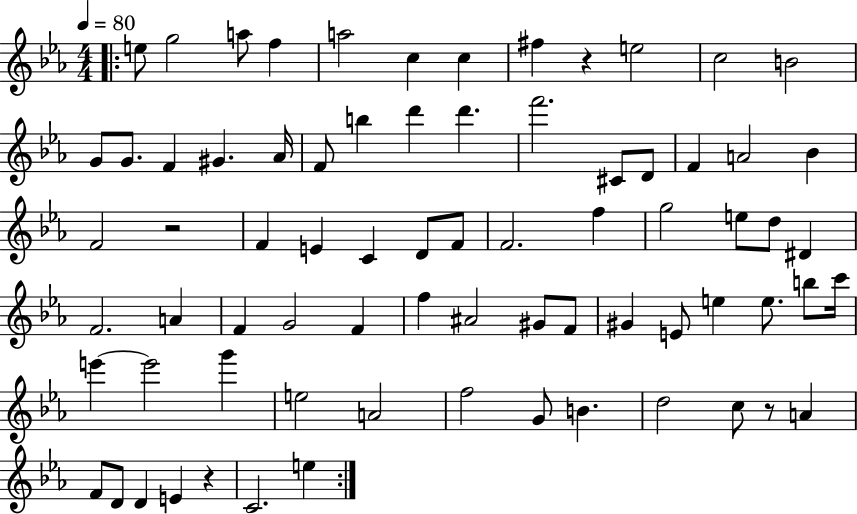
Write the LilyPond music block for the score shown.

{
  \clef treble
  \numericTimeSignature
  \time 4/4
  \key ees \major
  \tempo 4 = 80
  \repeat volta 2 { \bar ".|:" e''8 g''2 a''8 f''4 | a''2 c''4 c''4 | fis''4 r4 e''2 | c''2 b'2 | \break g'8 g'8. f'4 gis'4. aes'16 | f'8 b''4 d'''4 d'''4. | f'''2. cis'8 d'8 | f'4 a'2 bes'4 | \break f'2 r2 | f'4 e'4 c'4 d'8 f'8 | f'2. f''4 | g''2 e''8 d''8 dis'4 | \break f'2. a'4 | f'4 g'2 f'4 | f''4 ais'2 gis'8 f'8 | gis'4 e'8 e''4 e''8. b''8 c'''16 | \break e'''4~ e'''2 g'''4 | e''2 a'2 | f''2 g'8 b'4. | d''2 c''8 r8 a'4 | \break f'8 d'8 d'4 e'4 r4 | c'2. e''4 | }
}